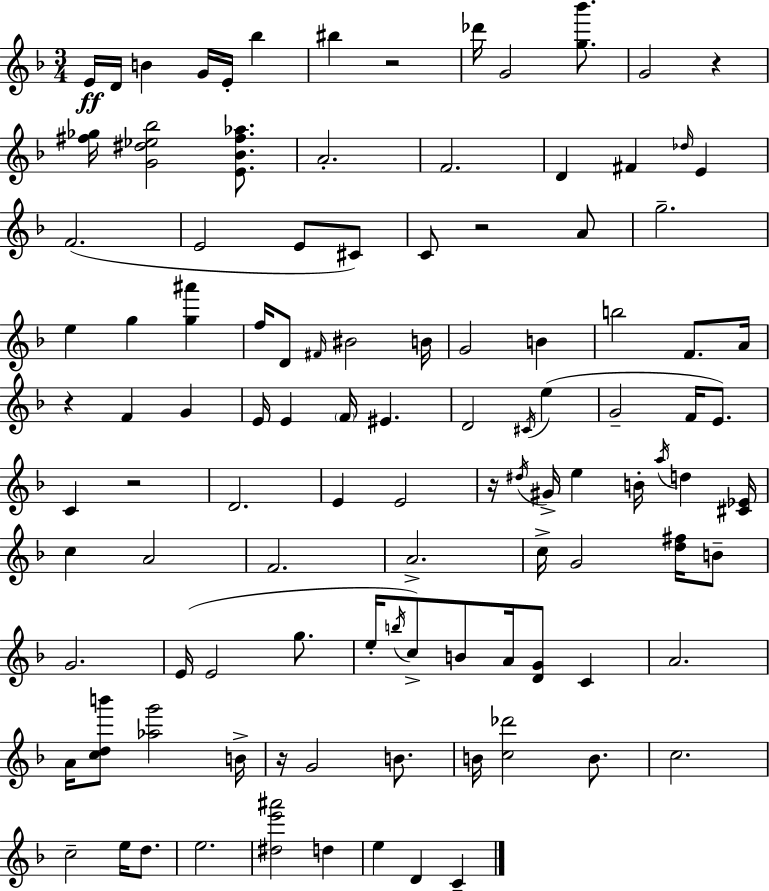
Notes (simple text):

E4/s D4/s B4/q G4/s E4/s Bb5/q B#5/q R/h Db6/s G4/h [G5,Bb6]/e. G4/h R/q [F#5,Gb5]/s [G4,D#5,Eb5,Bb5]/h [E4,Bb4,F#5,Ab5]/e. A4/h. F4/h. D4/q F#4/q {Db5/s} E4/q F4/h. E4/h E4/e C#4/e C4/e R/h A4/e G5/h. E5/q G5/q [G5,A#6]/q F5/s D4/e {F#4/s} B#4/h B4/s G4/h B4/q B5/h F4/e. A4/s R/q F4/q G4/q E4/s E4/q F4/s E#4/q. D4/h {C#4/s} E5/q G4/h F4/s E4/e. C4/q R/h D4/h. E4/q E4/h R/s {D#5/s} G#4/s E5/q B4/s {A5/s} D5/q [C#4,Eb4]/s C5/q A4/h F4/h. A4/h. C5/s G4/h [D5,F#5]/s B4/e G4/h. E4/s E4/h G5/e. E5/s {B5/s} C5/e B4/e A4/s [D4,G4]/e C4/q A4/h. A4/s [C5,D5,B6]/e [Ab5,G6]/h B4/s R/s G4/h B4/e. B4/s [C5,Db6]/h B4/e. C5/h. C5/h E5/s D5/e. E5/h. [D#5,E6,A#6]/h D5/q E5/q D4/q C4/q